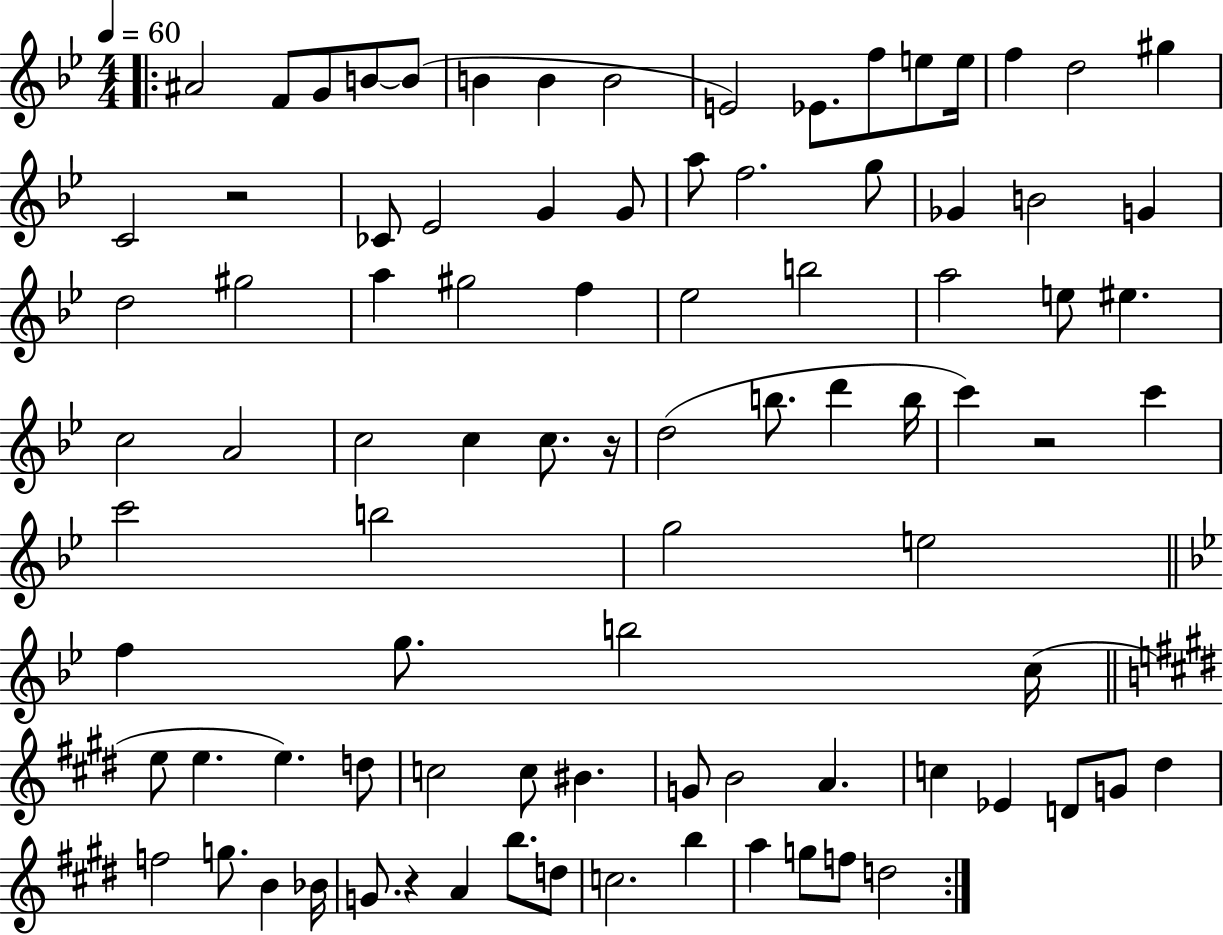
A#4/h F4/e G4/e B4/e B4/e B4/q B4/q B4/h E4/h Eb4/e. F5/e E5/e E5/s F5/q D5/h G#5/q C4/h R/h Cb4/e Eb4/h G4/q G4/e A5/e F5/h. G5/e Gb4/q B4/h G4/q D5/h G#5/h A5/q G#5/h F5/q Eb5/h B5/h A5/h E5/e E#5/q. C5/h A4/h C5/h C5/q C5/e. R/s D5/h B5/e. D6/q B5/s C6/q R/h C6/q C6/h B5/h G5/h E5/h F5/q G5/e. B5/h C5/s E5/e E5/q. E5/q. D5/e C5/h C5/e B#4/q. G4/e B4/h A4/q. C5/q Eb4/q D4/e G4/e D#5/q F5/h G5/e. B4/q Bb4/s G4/e. R/q A4/q B5/e. D5/e C5/h. B5/q A5/q G5/e F5/e D5/h